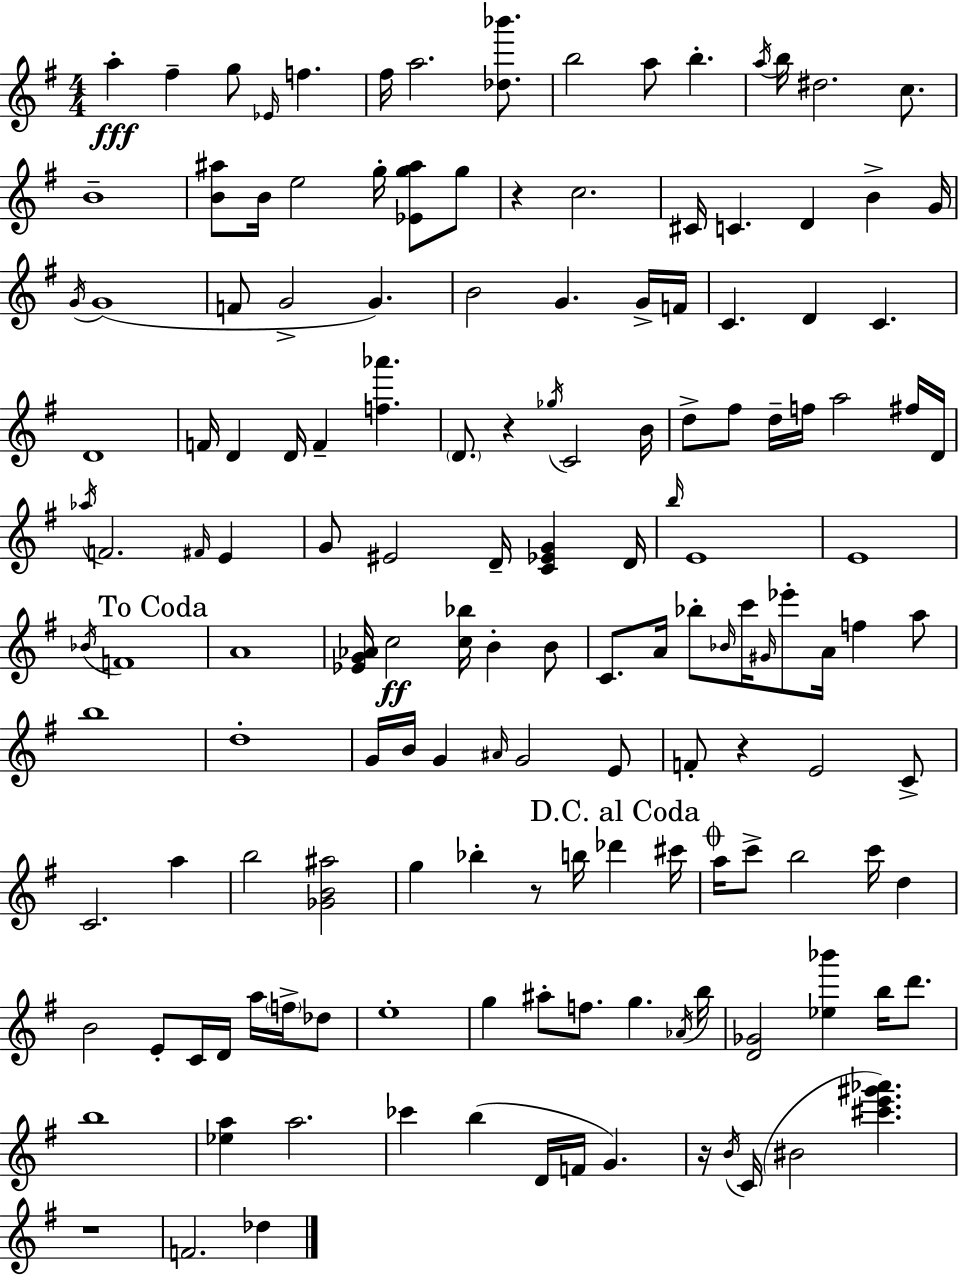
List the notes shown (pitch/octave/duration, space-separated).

A5/q F#5/q G5/e {Eb4/s} F5/q. F#5/s A5/h. [Db5,Bb6]/e. B5/h A5/e B5/q. {A5/s} B5/s D#5/h. C5/e. B4/w [B4,A#5]/e B4/s E5/h G5/s [Eb4,G5,A#5]/e G5/e R/q C5/h. C#4/s C4/q. D4/q B4/q G4/s {G4/s} G4/w F4/e G4/h G4/q. B4/h G4/q. G4/s F4/s C4/q. D4/q C4/q. D4/w F4/s D4/q D4/s F4/q [F5,Ab6]/q. D4/e. R/q {Gb5/s} C4/h B4/s D5/e F#5/e D5/s F5/s A5/h F#5/s D4/s {Ab5/s} F4/h. {F#4/s} E4/q G4/e E#4/h D4/s [C4,Eb4,G4]/q D4/s {B5/s} E4/w E4/w {Bb4/s} F4/w A4/w [Eb4,G4,Ab4]/s C5/h [C5,Bb5]/s B4/q B4/e C4/e. A4/s Bb5/e {Bb4/s} C6/s {G#4/s} Eb6/e A4/s F5/q A5/e B5/w D5/w G4/s B4/s G4/q {A#4/s} G4/h E4/e F4/e R/q E4/h C4/e C4/h. A5/q B5/h [Gb4,B4,A#5]/h G5/q Bb5/q R/e B5/s Db6/q C#6/s A5/s C6/e B5/h C6/s D5/q B4/h E4/e C4/s D4/s A5/s F5/s Db5/e E5/w G5/q A#5/e F5/e. G5/q. {Ab4/s} B5/s [D4,Gb4]/h [Eb5,Bb6]/q B5/s D6/e. B5/w [Eb5,A5]/q A5/h. Cb6/q B5/q D4/s F4/s G4/q. R/s {B4/s} C4/s B#4/h [C#6,E6,G#6,Ab6]/q. R/w F4/h. Db5/q